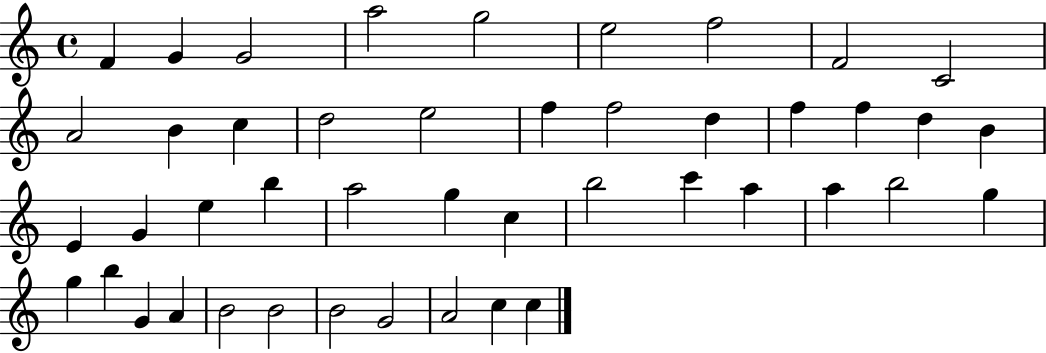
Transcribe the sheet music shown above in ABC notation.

X:1
T:
M:C
L:1/8
K:C
F2 G2 G4 | a4 g4 | e4 f4 | F4 C4 |
A4 B2 c2 | d4 e4 | f2 f4 d2 | f2 f2 d2 B2 |
E2 G2 e2 b2 | a4 g2 c2 | b4 c'2 a2 | a2 b4 g2 |
g2 b2 G2 A2 | B4 B4 | B4 G4 | A4 c2 c2 |]